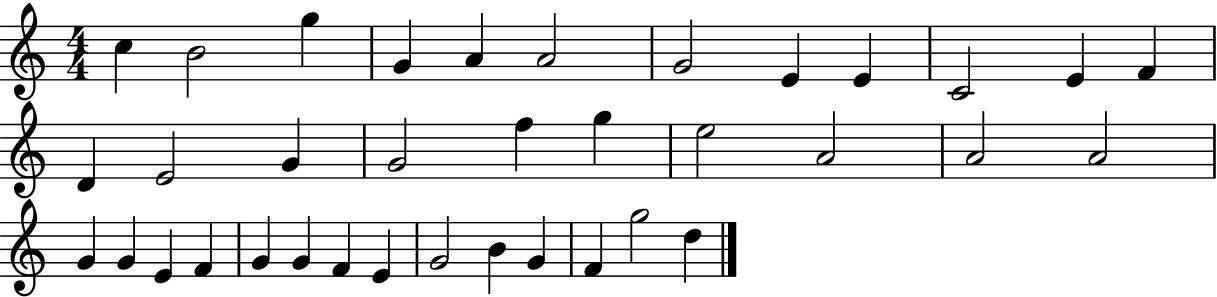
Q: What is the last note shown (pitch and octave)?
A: D5